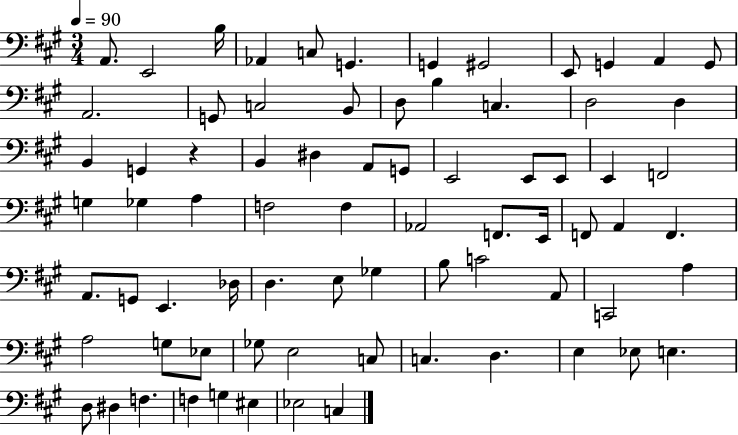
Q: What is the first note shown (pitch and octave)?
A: A2